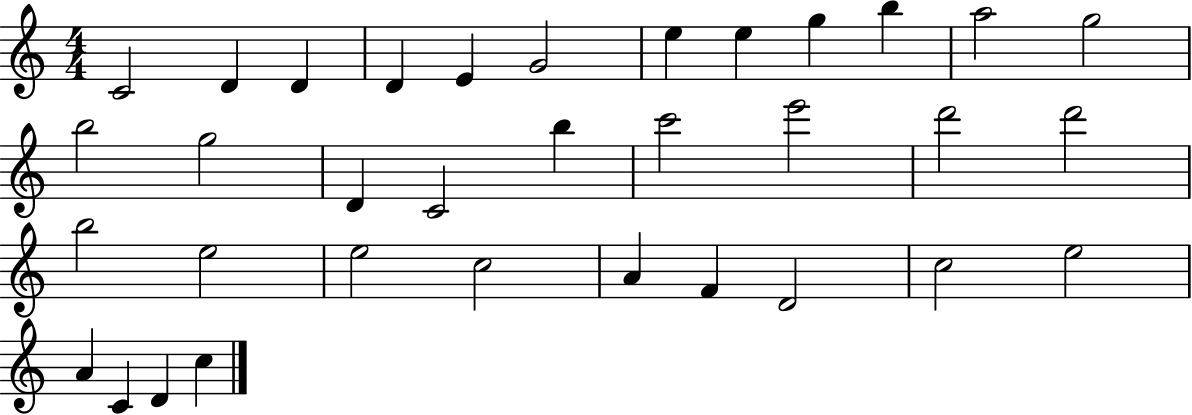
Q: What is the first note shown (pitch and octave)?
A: C4